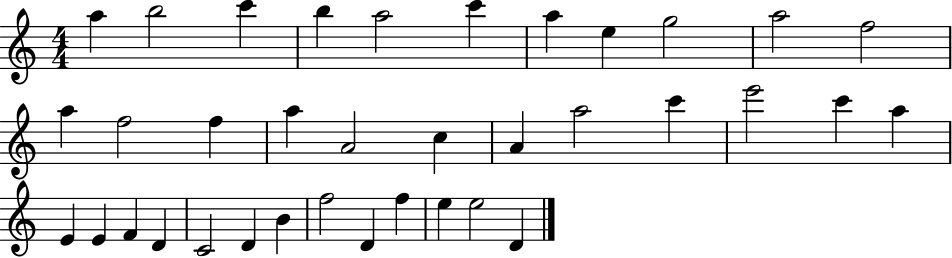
A5/q B5/h C6/q B5/q A5/h C6/q A5/q E5/q G5/h A5/h F5/h A5/q F5/h F5/q A5/q A4/h C5/q A4/q A5/h C6/q E6/h C6/q A5/q E4/q E4/q F4/q D4/q C4/h D4/q B4/q F5/h D4/q F5/q E5/q E5/h D4/q